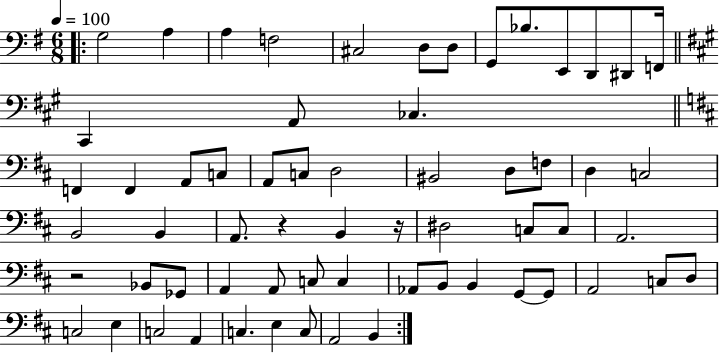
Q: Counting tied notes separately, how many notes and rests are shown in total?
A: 62